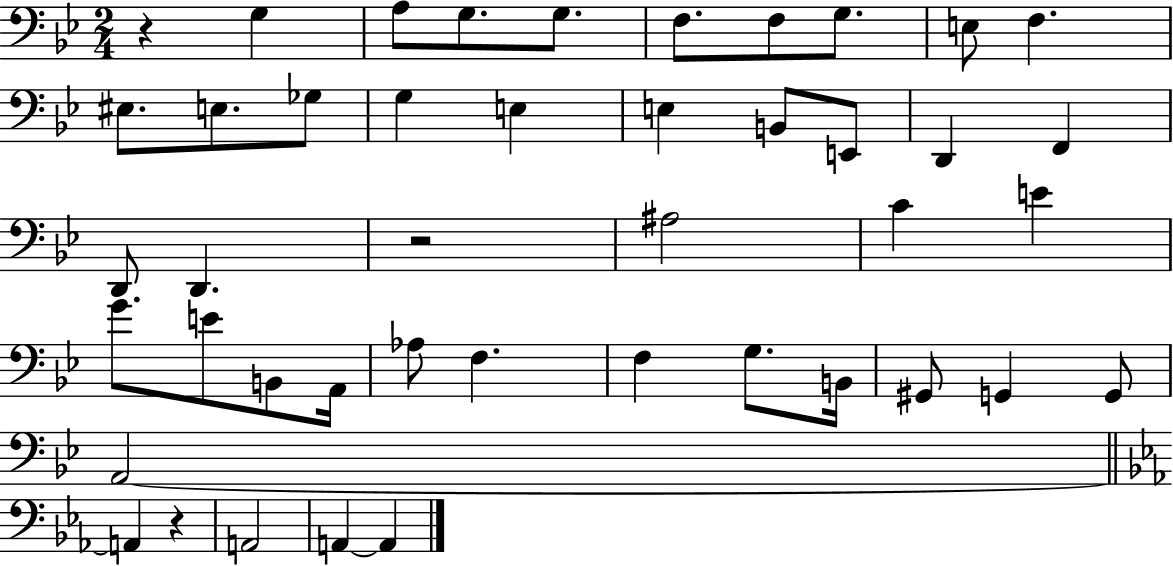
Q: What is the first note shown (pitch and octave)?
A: G3